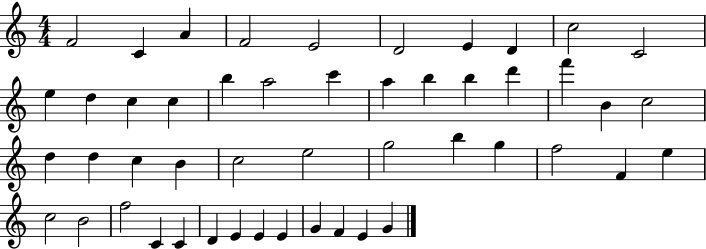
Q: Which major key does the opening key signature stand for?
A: C major